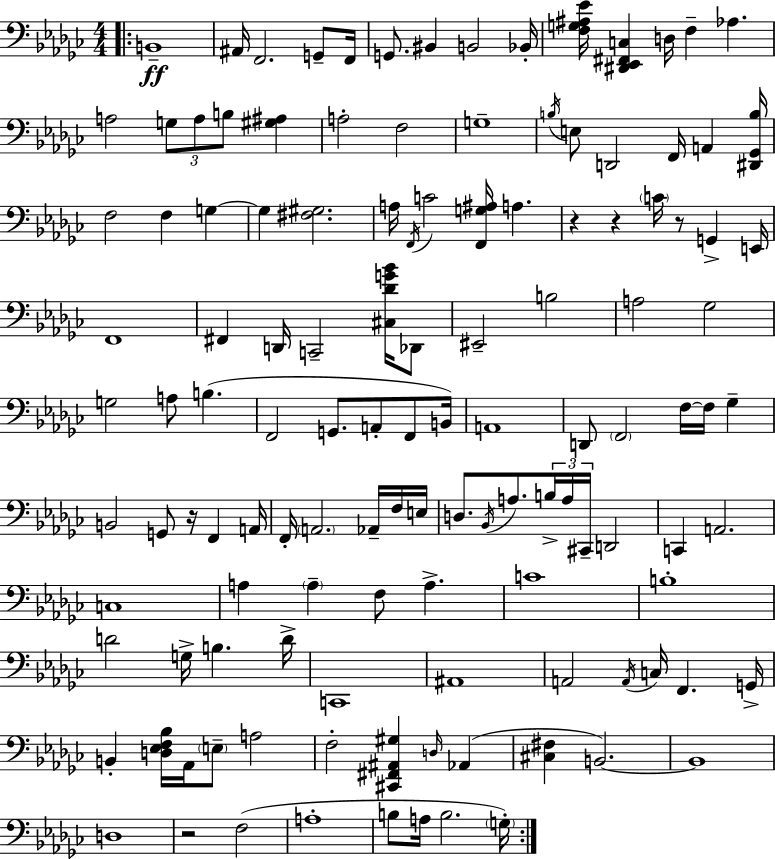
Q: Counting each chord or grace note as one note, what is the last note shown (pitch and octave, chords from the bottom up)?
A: G3